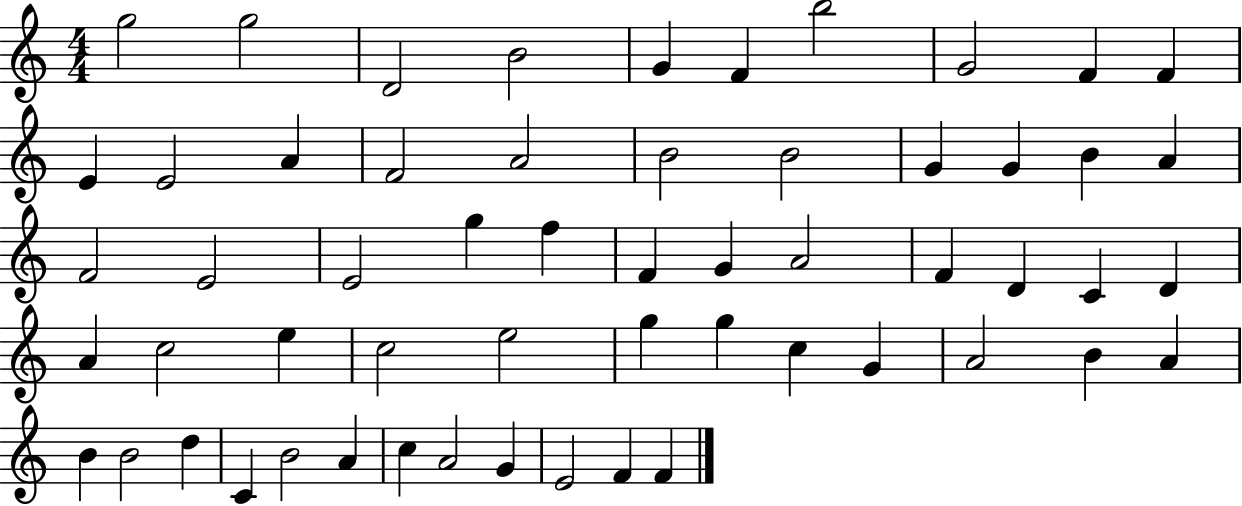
X:1
T:
M:4/4
L:1/8
K:C
g4 g4 | D4 B4 | G2 F2 b4 | G4 F2 F2 |
E2 E4 A2 | F4 A4 | B4 B4 | G2 G2 B2 A2 |
F4 E4 | E4 g2 f2 | F2 G2 A4 | F2 D2 C2 D2 |
A2 c4 e2 | c4 e4 | g2 g2 c2 G2 | A4 B2 A2 |
B2 B4 d2 | C2 B4 A2 | c2 A4 G2 | E4 F2 F2 |]